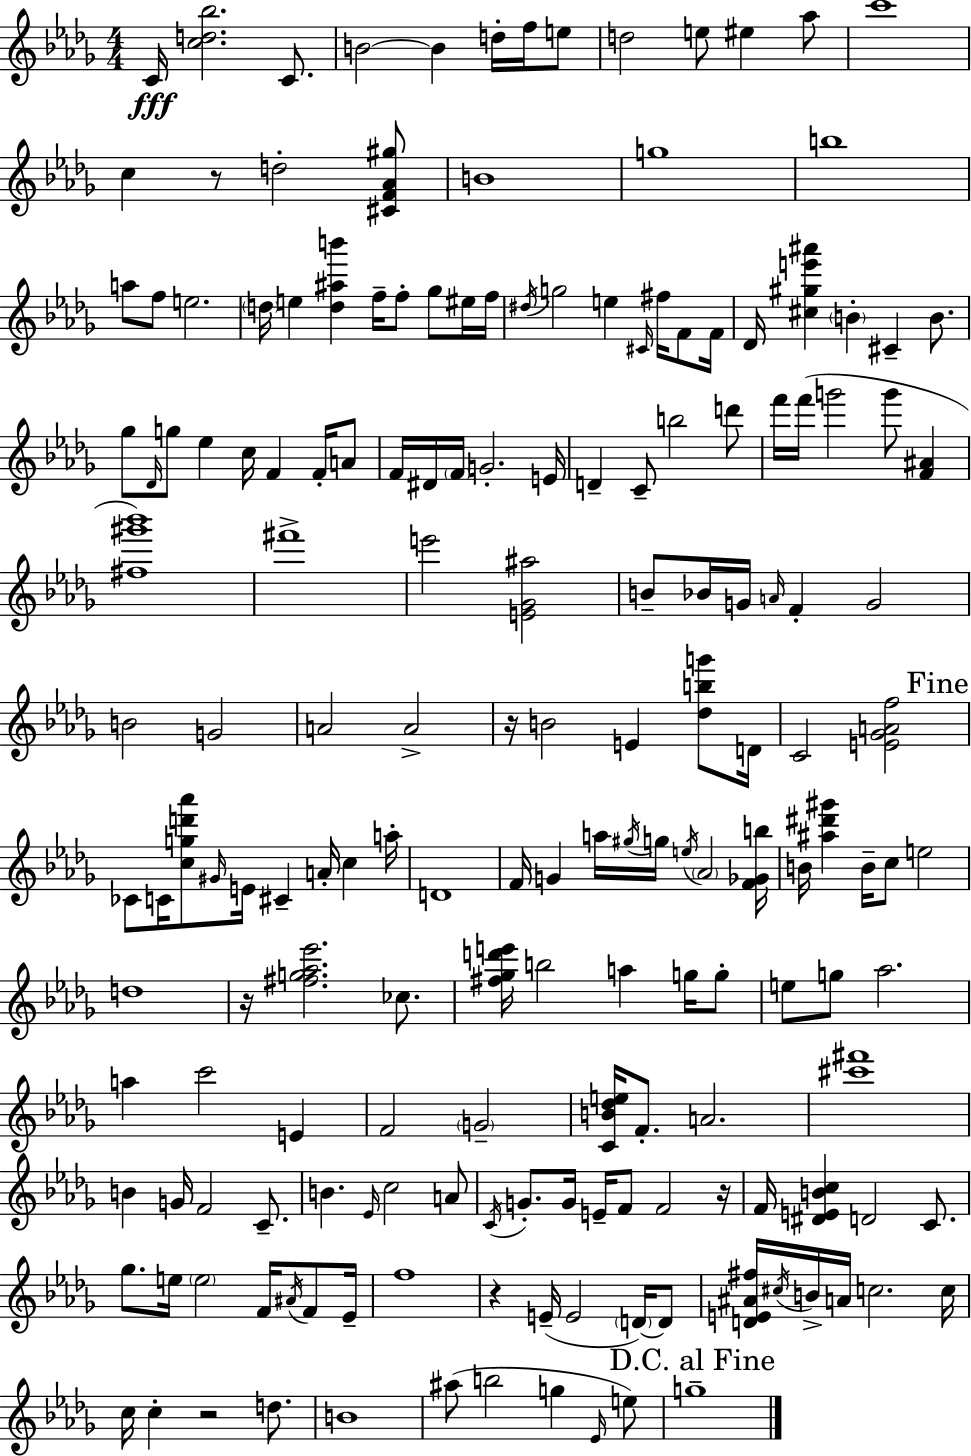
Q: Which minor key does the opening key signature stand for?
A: Bb minor